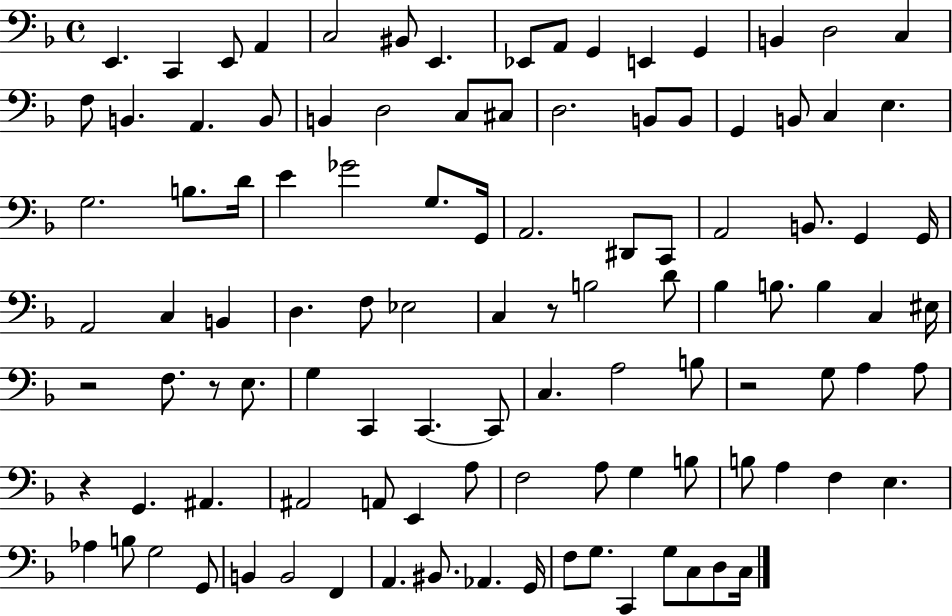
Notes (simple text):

E2/q. C2/q E2/e A2/q C3/h B#2/e E2/q. Eb2/e A2/e G2/q E2/q G2/q B2/q D3/h C3/q F3/e B2/q. A2/q. B2/e B2/q D3/h C3/e C#3/e D3/h. B2/e B2/e G2/q B2/e C3/q E3/q. G3/h. B3/e. D4/s E4/q Gb4/h G3/e. G2/s A2/h. D#2/e C2/e A2/h B2/e. G2/q G2/s A2/h C3/q B2/q D3/q. F3/e Eb3/h C3/q R/e B3/h D4/e Bb3/q B3/e. B3/q C3/q E#3/s R/h F3/e. R/e E3/e. G3/q C2/q C2/q. C2/e C3/q. A3/h B3/e R/h G3/e A3/q A3/e R/q G2/q. A#2/q. A#2/h A2/e E2/q A3/e F3/h A3/e G3/q B3/e B3/e A3/q F3/q E3/q. Ab3/q B3/e G3/h G2/e B2/q B2/h F2/q A2/q. B#2/e. Ab2/q. G2/s F3/e G3/e. C2/q G3/e C3/e D3/e C3/s